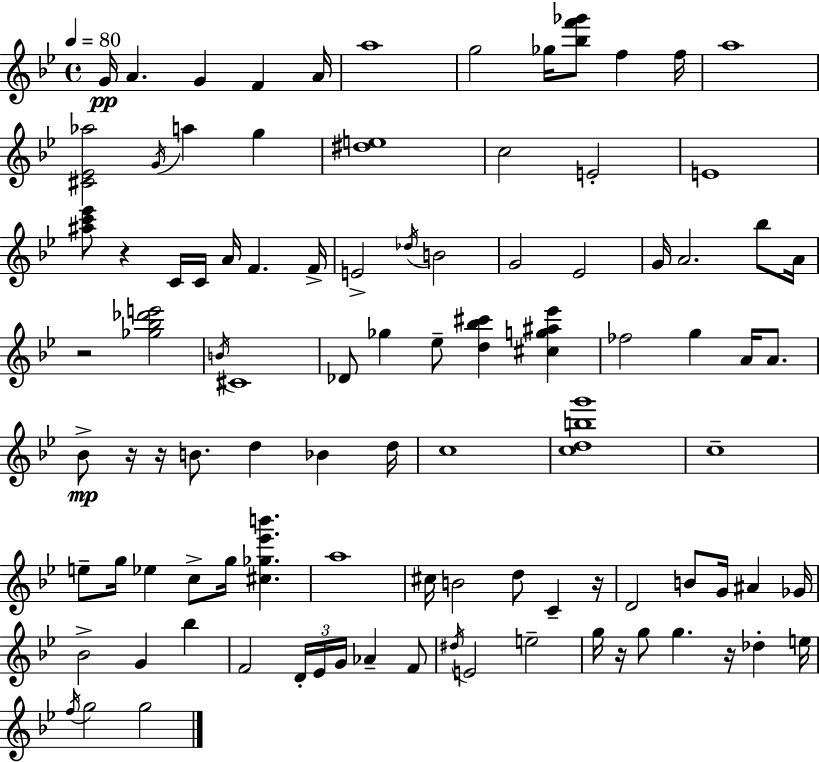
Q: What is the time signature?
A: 4/4